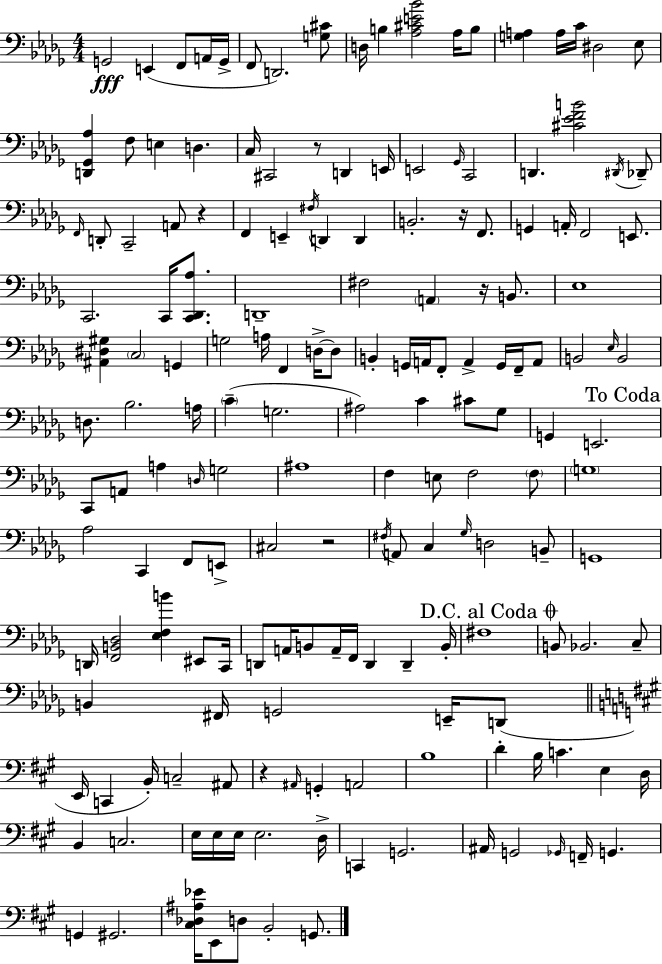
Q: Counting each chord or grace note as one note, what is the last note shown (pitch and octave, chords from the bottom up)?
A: G2